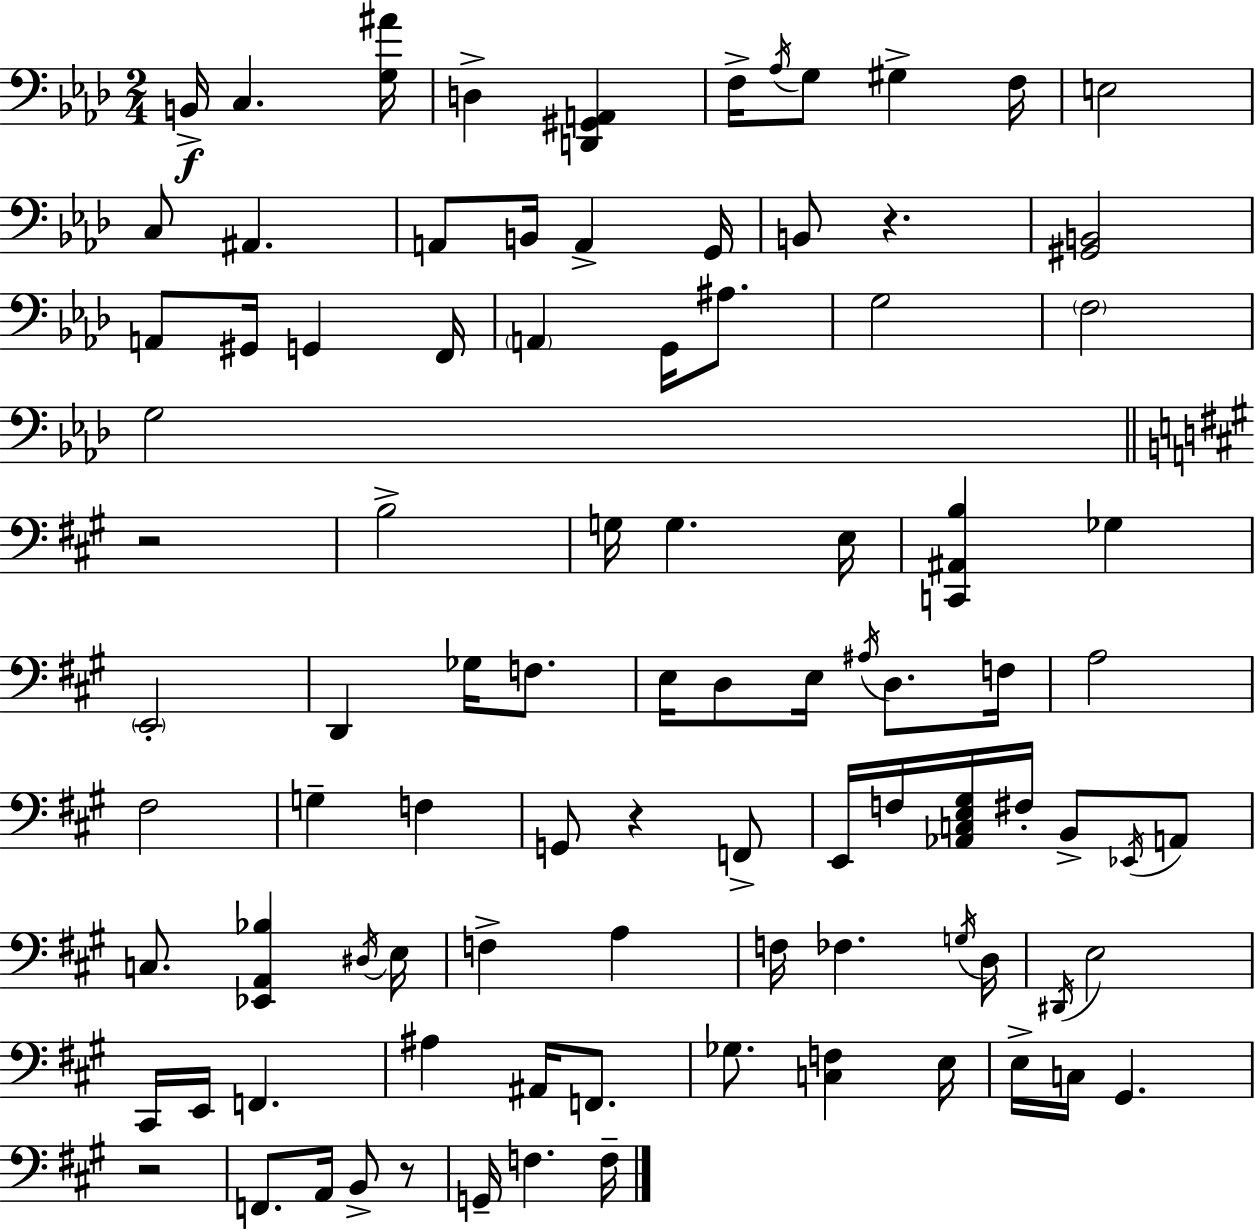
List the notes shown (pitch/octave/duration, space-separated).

B2/s C3/q. [G3,A#4]/s D3/q [D2,G#2,A2]/q F3/s {Ab3/s} G3/e G#3/q F3/s E3/h C3/e A#2/q. A2/e B2/s A2/q G2/s B2/e R/q. [G#2,B2]/h A2/e G#2/s G2/q F2/s A2/q G2/s A#3/e. G3/h F3/h G3/h R/h B3/h G3/s G3/q. E3/s [C2,A#2,B3]/q Gb3/q E2/h D2/q Gb3/s F3/e. E3/s D3/e E3/s {A#3/s} D3/e. F3/s A3/h F#3/h G3/q F3/q G2/e R/q F2/e E2/s F3/s [Ab2,C3,E3,G#3]/s F#3/s B2/e {Eb2/s} A2/e C3/e. [Eb2,A2,Bb3]/q {D#3/s} E3/s F3/q A3/q F3/s Fb3/q. {G3/s} D3/s {D#2/s} E3/h C#2/s E2/s F2/q. A#3/q A#2/s F2/e. Gb3/e. [C3,F3]/q E3/s E3/s C3/s G#2/q. R/h F2/e. A2/s B2/e R/e G2/s F3/q. F3/s